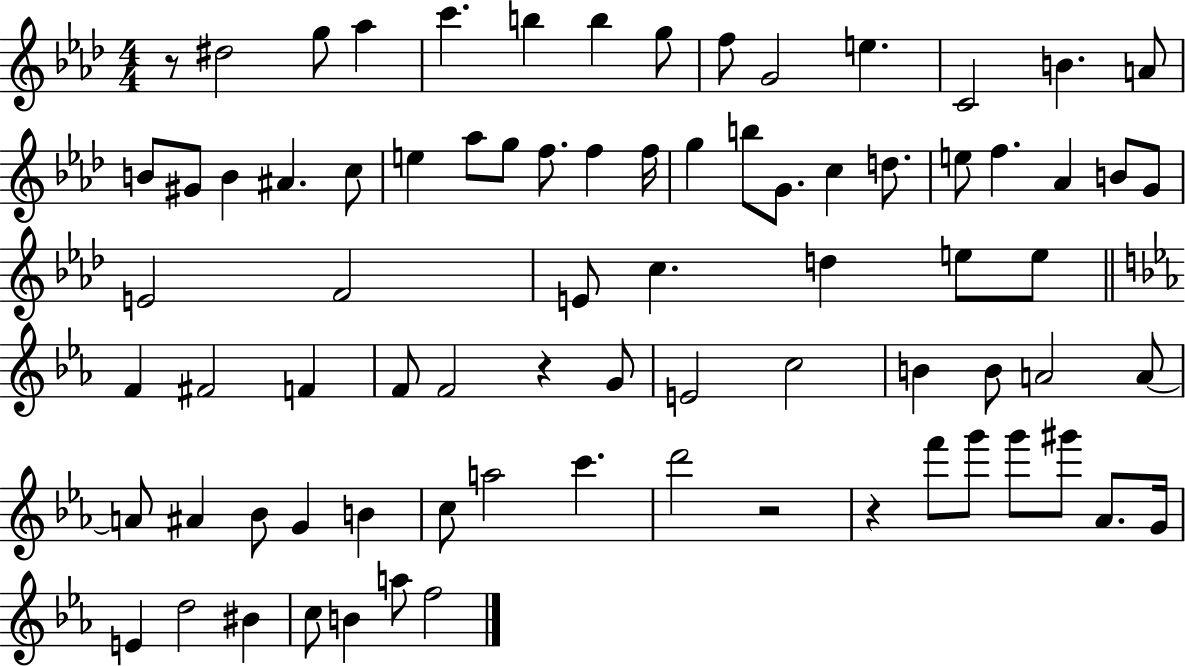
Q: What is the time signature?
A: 4/4